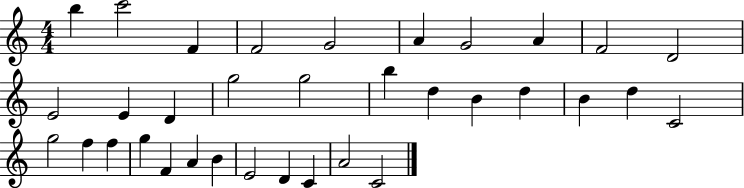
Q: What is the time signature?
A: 4/4